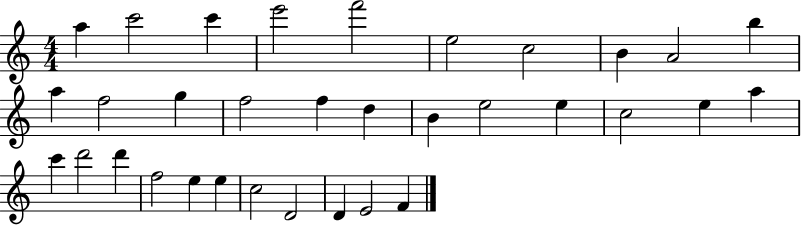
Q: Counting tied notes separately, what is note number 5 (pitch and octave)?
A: F6